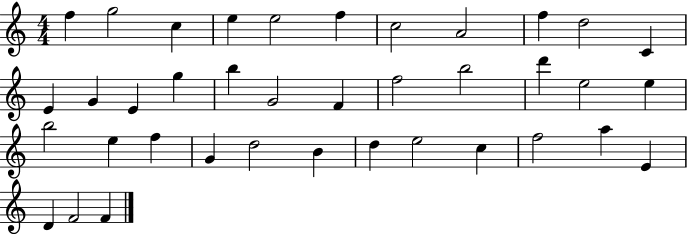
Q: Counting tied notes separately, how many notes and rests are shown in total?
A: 38